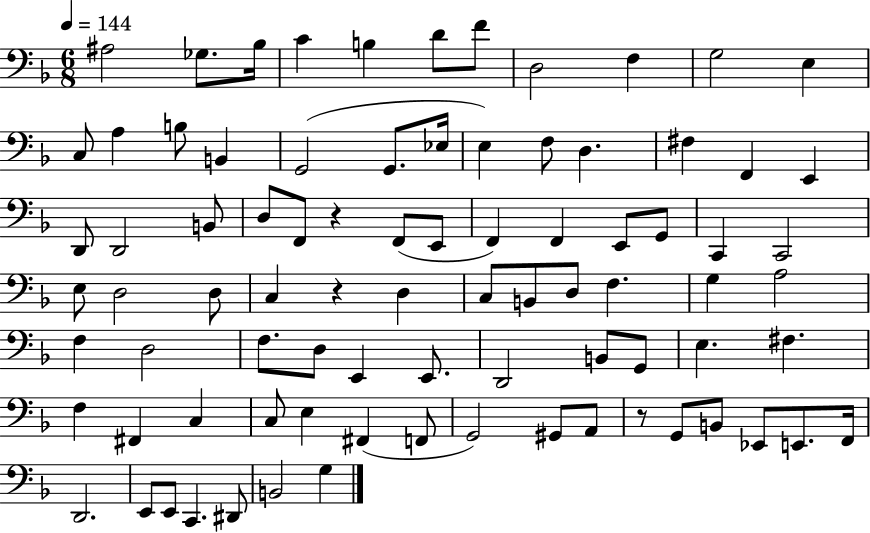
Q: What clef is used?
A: bass